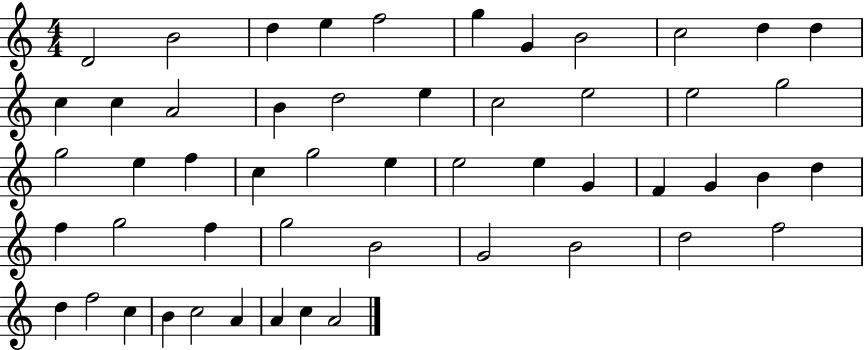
X:1
T:
M:4/4
L:1/8
K:C
D4 B4 | d2 e2 f4 | g2 G2 B4 | c4 d2 d2 |
c2 c2 A4 | B2 d4 e2 | c4 e4 | e4 g4 |
g4 e2 f2 | c2 g4 e2 | e4 e2 G2 | F2 G2 B2 d2 |
f2 g4 f2 | g4 B4 | G4 B4 | d4 f4 |
d2 f4 c2 | B2 c4 A2 | A2 c2 A4 |]